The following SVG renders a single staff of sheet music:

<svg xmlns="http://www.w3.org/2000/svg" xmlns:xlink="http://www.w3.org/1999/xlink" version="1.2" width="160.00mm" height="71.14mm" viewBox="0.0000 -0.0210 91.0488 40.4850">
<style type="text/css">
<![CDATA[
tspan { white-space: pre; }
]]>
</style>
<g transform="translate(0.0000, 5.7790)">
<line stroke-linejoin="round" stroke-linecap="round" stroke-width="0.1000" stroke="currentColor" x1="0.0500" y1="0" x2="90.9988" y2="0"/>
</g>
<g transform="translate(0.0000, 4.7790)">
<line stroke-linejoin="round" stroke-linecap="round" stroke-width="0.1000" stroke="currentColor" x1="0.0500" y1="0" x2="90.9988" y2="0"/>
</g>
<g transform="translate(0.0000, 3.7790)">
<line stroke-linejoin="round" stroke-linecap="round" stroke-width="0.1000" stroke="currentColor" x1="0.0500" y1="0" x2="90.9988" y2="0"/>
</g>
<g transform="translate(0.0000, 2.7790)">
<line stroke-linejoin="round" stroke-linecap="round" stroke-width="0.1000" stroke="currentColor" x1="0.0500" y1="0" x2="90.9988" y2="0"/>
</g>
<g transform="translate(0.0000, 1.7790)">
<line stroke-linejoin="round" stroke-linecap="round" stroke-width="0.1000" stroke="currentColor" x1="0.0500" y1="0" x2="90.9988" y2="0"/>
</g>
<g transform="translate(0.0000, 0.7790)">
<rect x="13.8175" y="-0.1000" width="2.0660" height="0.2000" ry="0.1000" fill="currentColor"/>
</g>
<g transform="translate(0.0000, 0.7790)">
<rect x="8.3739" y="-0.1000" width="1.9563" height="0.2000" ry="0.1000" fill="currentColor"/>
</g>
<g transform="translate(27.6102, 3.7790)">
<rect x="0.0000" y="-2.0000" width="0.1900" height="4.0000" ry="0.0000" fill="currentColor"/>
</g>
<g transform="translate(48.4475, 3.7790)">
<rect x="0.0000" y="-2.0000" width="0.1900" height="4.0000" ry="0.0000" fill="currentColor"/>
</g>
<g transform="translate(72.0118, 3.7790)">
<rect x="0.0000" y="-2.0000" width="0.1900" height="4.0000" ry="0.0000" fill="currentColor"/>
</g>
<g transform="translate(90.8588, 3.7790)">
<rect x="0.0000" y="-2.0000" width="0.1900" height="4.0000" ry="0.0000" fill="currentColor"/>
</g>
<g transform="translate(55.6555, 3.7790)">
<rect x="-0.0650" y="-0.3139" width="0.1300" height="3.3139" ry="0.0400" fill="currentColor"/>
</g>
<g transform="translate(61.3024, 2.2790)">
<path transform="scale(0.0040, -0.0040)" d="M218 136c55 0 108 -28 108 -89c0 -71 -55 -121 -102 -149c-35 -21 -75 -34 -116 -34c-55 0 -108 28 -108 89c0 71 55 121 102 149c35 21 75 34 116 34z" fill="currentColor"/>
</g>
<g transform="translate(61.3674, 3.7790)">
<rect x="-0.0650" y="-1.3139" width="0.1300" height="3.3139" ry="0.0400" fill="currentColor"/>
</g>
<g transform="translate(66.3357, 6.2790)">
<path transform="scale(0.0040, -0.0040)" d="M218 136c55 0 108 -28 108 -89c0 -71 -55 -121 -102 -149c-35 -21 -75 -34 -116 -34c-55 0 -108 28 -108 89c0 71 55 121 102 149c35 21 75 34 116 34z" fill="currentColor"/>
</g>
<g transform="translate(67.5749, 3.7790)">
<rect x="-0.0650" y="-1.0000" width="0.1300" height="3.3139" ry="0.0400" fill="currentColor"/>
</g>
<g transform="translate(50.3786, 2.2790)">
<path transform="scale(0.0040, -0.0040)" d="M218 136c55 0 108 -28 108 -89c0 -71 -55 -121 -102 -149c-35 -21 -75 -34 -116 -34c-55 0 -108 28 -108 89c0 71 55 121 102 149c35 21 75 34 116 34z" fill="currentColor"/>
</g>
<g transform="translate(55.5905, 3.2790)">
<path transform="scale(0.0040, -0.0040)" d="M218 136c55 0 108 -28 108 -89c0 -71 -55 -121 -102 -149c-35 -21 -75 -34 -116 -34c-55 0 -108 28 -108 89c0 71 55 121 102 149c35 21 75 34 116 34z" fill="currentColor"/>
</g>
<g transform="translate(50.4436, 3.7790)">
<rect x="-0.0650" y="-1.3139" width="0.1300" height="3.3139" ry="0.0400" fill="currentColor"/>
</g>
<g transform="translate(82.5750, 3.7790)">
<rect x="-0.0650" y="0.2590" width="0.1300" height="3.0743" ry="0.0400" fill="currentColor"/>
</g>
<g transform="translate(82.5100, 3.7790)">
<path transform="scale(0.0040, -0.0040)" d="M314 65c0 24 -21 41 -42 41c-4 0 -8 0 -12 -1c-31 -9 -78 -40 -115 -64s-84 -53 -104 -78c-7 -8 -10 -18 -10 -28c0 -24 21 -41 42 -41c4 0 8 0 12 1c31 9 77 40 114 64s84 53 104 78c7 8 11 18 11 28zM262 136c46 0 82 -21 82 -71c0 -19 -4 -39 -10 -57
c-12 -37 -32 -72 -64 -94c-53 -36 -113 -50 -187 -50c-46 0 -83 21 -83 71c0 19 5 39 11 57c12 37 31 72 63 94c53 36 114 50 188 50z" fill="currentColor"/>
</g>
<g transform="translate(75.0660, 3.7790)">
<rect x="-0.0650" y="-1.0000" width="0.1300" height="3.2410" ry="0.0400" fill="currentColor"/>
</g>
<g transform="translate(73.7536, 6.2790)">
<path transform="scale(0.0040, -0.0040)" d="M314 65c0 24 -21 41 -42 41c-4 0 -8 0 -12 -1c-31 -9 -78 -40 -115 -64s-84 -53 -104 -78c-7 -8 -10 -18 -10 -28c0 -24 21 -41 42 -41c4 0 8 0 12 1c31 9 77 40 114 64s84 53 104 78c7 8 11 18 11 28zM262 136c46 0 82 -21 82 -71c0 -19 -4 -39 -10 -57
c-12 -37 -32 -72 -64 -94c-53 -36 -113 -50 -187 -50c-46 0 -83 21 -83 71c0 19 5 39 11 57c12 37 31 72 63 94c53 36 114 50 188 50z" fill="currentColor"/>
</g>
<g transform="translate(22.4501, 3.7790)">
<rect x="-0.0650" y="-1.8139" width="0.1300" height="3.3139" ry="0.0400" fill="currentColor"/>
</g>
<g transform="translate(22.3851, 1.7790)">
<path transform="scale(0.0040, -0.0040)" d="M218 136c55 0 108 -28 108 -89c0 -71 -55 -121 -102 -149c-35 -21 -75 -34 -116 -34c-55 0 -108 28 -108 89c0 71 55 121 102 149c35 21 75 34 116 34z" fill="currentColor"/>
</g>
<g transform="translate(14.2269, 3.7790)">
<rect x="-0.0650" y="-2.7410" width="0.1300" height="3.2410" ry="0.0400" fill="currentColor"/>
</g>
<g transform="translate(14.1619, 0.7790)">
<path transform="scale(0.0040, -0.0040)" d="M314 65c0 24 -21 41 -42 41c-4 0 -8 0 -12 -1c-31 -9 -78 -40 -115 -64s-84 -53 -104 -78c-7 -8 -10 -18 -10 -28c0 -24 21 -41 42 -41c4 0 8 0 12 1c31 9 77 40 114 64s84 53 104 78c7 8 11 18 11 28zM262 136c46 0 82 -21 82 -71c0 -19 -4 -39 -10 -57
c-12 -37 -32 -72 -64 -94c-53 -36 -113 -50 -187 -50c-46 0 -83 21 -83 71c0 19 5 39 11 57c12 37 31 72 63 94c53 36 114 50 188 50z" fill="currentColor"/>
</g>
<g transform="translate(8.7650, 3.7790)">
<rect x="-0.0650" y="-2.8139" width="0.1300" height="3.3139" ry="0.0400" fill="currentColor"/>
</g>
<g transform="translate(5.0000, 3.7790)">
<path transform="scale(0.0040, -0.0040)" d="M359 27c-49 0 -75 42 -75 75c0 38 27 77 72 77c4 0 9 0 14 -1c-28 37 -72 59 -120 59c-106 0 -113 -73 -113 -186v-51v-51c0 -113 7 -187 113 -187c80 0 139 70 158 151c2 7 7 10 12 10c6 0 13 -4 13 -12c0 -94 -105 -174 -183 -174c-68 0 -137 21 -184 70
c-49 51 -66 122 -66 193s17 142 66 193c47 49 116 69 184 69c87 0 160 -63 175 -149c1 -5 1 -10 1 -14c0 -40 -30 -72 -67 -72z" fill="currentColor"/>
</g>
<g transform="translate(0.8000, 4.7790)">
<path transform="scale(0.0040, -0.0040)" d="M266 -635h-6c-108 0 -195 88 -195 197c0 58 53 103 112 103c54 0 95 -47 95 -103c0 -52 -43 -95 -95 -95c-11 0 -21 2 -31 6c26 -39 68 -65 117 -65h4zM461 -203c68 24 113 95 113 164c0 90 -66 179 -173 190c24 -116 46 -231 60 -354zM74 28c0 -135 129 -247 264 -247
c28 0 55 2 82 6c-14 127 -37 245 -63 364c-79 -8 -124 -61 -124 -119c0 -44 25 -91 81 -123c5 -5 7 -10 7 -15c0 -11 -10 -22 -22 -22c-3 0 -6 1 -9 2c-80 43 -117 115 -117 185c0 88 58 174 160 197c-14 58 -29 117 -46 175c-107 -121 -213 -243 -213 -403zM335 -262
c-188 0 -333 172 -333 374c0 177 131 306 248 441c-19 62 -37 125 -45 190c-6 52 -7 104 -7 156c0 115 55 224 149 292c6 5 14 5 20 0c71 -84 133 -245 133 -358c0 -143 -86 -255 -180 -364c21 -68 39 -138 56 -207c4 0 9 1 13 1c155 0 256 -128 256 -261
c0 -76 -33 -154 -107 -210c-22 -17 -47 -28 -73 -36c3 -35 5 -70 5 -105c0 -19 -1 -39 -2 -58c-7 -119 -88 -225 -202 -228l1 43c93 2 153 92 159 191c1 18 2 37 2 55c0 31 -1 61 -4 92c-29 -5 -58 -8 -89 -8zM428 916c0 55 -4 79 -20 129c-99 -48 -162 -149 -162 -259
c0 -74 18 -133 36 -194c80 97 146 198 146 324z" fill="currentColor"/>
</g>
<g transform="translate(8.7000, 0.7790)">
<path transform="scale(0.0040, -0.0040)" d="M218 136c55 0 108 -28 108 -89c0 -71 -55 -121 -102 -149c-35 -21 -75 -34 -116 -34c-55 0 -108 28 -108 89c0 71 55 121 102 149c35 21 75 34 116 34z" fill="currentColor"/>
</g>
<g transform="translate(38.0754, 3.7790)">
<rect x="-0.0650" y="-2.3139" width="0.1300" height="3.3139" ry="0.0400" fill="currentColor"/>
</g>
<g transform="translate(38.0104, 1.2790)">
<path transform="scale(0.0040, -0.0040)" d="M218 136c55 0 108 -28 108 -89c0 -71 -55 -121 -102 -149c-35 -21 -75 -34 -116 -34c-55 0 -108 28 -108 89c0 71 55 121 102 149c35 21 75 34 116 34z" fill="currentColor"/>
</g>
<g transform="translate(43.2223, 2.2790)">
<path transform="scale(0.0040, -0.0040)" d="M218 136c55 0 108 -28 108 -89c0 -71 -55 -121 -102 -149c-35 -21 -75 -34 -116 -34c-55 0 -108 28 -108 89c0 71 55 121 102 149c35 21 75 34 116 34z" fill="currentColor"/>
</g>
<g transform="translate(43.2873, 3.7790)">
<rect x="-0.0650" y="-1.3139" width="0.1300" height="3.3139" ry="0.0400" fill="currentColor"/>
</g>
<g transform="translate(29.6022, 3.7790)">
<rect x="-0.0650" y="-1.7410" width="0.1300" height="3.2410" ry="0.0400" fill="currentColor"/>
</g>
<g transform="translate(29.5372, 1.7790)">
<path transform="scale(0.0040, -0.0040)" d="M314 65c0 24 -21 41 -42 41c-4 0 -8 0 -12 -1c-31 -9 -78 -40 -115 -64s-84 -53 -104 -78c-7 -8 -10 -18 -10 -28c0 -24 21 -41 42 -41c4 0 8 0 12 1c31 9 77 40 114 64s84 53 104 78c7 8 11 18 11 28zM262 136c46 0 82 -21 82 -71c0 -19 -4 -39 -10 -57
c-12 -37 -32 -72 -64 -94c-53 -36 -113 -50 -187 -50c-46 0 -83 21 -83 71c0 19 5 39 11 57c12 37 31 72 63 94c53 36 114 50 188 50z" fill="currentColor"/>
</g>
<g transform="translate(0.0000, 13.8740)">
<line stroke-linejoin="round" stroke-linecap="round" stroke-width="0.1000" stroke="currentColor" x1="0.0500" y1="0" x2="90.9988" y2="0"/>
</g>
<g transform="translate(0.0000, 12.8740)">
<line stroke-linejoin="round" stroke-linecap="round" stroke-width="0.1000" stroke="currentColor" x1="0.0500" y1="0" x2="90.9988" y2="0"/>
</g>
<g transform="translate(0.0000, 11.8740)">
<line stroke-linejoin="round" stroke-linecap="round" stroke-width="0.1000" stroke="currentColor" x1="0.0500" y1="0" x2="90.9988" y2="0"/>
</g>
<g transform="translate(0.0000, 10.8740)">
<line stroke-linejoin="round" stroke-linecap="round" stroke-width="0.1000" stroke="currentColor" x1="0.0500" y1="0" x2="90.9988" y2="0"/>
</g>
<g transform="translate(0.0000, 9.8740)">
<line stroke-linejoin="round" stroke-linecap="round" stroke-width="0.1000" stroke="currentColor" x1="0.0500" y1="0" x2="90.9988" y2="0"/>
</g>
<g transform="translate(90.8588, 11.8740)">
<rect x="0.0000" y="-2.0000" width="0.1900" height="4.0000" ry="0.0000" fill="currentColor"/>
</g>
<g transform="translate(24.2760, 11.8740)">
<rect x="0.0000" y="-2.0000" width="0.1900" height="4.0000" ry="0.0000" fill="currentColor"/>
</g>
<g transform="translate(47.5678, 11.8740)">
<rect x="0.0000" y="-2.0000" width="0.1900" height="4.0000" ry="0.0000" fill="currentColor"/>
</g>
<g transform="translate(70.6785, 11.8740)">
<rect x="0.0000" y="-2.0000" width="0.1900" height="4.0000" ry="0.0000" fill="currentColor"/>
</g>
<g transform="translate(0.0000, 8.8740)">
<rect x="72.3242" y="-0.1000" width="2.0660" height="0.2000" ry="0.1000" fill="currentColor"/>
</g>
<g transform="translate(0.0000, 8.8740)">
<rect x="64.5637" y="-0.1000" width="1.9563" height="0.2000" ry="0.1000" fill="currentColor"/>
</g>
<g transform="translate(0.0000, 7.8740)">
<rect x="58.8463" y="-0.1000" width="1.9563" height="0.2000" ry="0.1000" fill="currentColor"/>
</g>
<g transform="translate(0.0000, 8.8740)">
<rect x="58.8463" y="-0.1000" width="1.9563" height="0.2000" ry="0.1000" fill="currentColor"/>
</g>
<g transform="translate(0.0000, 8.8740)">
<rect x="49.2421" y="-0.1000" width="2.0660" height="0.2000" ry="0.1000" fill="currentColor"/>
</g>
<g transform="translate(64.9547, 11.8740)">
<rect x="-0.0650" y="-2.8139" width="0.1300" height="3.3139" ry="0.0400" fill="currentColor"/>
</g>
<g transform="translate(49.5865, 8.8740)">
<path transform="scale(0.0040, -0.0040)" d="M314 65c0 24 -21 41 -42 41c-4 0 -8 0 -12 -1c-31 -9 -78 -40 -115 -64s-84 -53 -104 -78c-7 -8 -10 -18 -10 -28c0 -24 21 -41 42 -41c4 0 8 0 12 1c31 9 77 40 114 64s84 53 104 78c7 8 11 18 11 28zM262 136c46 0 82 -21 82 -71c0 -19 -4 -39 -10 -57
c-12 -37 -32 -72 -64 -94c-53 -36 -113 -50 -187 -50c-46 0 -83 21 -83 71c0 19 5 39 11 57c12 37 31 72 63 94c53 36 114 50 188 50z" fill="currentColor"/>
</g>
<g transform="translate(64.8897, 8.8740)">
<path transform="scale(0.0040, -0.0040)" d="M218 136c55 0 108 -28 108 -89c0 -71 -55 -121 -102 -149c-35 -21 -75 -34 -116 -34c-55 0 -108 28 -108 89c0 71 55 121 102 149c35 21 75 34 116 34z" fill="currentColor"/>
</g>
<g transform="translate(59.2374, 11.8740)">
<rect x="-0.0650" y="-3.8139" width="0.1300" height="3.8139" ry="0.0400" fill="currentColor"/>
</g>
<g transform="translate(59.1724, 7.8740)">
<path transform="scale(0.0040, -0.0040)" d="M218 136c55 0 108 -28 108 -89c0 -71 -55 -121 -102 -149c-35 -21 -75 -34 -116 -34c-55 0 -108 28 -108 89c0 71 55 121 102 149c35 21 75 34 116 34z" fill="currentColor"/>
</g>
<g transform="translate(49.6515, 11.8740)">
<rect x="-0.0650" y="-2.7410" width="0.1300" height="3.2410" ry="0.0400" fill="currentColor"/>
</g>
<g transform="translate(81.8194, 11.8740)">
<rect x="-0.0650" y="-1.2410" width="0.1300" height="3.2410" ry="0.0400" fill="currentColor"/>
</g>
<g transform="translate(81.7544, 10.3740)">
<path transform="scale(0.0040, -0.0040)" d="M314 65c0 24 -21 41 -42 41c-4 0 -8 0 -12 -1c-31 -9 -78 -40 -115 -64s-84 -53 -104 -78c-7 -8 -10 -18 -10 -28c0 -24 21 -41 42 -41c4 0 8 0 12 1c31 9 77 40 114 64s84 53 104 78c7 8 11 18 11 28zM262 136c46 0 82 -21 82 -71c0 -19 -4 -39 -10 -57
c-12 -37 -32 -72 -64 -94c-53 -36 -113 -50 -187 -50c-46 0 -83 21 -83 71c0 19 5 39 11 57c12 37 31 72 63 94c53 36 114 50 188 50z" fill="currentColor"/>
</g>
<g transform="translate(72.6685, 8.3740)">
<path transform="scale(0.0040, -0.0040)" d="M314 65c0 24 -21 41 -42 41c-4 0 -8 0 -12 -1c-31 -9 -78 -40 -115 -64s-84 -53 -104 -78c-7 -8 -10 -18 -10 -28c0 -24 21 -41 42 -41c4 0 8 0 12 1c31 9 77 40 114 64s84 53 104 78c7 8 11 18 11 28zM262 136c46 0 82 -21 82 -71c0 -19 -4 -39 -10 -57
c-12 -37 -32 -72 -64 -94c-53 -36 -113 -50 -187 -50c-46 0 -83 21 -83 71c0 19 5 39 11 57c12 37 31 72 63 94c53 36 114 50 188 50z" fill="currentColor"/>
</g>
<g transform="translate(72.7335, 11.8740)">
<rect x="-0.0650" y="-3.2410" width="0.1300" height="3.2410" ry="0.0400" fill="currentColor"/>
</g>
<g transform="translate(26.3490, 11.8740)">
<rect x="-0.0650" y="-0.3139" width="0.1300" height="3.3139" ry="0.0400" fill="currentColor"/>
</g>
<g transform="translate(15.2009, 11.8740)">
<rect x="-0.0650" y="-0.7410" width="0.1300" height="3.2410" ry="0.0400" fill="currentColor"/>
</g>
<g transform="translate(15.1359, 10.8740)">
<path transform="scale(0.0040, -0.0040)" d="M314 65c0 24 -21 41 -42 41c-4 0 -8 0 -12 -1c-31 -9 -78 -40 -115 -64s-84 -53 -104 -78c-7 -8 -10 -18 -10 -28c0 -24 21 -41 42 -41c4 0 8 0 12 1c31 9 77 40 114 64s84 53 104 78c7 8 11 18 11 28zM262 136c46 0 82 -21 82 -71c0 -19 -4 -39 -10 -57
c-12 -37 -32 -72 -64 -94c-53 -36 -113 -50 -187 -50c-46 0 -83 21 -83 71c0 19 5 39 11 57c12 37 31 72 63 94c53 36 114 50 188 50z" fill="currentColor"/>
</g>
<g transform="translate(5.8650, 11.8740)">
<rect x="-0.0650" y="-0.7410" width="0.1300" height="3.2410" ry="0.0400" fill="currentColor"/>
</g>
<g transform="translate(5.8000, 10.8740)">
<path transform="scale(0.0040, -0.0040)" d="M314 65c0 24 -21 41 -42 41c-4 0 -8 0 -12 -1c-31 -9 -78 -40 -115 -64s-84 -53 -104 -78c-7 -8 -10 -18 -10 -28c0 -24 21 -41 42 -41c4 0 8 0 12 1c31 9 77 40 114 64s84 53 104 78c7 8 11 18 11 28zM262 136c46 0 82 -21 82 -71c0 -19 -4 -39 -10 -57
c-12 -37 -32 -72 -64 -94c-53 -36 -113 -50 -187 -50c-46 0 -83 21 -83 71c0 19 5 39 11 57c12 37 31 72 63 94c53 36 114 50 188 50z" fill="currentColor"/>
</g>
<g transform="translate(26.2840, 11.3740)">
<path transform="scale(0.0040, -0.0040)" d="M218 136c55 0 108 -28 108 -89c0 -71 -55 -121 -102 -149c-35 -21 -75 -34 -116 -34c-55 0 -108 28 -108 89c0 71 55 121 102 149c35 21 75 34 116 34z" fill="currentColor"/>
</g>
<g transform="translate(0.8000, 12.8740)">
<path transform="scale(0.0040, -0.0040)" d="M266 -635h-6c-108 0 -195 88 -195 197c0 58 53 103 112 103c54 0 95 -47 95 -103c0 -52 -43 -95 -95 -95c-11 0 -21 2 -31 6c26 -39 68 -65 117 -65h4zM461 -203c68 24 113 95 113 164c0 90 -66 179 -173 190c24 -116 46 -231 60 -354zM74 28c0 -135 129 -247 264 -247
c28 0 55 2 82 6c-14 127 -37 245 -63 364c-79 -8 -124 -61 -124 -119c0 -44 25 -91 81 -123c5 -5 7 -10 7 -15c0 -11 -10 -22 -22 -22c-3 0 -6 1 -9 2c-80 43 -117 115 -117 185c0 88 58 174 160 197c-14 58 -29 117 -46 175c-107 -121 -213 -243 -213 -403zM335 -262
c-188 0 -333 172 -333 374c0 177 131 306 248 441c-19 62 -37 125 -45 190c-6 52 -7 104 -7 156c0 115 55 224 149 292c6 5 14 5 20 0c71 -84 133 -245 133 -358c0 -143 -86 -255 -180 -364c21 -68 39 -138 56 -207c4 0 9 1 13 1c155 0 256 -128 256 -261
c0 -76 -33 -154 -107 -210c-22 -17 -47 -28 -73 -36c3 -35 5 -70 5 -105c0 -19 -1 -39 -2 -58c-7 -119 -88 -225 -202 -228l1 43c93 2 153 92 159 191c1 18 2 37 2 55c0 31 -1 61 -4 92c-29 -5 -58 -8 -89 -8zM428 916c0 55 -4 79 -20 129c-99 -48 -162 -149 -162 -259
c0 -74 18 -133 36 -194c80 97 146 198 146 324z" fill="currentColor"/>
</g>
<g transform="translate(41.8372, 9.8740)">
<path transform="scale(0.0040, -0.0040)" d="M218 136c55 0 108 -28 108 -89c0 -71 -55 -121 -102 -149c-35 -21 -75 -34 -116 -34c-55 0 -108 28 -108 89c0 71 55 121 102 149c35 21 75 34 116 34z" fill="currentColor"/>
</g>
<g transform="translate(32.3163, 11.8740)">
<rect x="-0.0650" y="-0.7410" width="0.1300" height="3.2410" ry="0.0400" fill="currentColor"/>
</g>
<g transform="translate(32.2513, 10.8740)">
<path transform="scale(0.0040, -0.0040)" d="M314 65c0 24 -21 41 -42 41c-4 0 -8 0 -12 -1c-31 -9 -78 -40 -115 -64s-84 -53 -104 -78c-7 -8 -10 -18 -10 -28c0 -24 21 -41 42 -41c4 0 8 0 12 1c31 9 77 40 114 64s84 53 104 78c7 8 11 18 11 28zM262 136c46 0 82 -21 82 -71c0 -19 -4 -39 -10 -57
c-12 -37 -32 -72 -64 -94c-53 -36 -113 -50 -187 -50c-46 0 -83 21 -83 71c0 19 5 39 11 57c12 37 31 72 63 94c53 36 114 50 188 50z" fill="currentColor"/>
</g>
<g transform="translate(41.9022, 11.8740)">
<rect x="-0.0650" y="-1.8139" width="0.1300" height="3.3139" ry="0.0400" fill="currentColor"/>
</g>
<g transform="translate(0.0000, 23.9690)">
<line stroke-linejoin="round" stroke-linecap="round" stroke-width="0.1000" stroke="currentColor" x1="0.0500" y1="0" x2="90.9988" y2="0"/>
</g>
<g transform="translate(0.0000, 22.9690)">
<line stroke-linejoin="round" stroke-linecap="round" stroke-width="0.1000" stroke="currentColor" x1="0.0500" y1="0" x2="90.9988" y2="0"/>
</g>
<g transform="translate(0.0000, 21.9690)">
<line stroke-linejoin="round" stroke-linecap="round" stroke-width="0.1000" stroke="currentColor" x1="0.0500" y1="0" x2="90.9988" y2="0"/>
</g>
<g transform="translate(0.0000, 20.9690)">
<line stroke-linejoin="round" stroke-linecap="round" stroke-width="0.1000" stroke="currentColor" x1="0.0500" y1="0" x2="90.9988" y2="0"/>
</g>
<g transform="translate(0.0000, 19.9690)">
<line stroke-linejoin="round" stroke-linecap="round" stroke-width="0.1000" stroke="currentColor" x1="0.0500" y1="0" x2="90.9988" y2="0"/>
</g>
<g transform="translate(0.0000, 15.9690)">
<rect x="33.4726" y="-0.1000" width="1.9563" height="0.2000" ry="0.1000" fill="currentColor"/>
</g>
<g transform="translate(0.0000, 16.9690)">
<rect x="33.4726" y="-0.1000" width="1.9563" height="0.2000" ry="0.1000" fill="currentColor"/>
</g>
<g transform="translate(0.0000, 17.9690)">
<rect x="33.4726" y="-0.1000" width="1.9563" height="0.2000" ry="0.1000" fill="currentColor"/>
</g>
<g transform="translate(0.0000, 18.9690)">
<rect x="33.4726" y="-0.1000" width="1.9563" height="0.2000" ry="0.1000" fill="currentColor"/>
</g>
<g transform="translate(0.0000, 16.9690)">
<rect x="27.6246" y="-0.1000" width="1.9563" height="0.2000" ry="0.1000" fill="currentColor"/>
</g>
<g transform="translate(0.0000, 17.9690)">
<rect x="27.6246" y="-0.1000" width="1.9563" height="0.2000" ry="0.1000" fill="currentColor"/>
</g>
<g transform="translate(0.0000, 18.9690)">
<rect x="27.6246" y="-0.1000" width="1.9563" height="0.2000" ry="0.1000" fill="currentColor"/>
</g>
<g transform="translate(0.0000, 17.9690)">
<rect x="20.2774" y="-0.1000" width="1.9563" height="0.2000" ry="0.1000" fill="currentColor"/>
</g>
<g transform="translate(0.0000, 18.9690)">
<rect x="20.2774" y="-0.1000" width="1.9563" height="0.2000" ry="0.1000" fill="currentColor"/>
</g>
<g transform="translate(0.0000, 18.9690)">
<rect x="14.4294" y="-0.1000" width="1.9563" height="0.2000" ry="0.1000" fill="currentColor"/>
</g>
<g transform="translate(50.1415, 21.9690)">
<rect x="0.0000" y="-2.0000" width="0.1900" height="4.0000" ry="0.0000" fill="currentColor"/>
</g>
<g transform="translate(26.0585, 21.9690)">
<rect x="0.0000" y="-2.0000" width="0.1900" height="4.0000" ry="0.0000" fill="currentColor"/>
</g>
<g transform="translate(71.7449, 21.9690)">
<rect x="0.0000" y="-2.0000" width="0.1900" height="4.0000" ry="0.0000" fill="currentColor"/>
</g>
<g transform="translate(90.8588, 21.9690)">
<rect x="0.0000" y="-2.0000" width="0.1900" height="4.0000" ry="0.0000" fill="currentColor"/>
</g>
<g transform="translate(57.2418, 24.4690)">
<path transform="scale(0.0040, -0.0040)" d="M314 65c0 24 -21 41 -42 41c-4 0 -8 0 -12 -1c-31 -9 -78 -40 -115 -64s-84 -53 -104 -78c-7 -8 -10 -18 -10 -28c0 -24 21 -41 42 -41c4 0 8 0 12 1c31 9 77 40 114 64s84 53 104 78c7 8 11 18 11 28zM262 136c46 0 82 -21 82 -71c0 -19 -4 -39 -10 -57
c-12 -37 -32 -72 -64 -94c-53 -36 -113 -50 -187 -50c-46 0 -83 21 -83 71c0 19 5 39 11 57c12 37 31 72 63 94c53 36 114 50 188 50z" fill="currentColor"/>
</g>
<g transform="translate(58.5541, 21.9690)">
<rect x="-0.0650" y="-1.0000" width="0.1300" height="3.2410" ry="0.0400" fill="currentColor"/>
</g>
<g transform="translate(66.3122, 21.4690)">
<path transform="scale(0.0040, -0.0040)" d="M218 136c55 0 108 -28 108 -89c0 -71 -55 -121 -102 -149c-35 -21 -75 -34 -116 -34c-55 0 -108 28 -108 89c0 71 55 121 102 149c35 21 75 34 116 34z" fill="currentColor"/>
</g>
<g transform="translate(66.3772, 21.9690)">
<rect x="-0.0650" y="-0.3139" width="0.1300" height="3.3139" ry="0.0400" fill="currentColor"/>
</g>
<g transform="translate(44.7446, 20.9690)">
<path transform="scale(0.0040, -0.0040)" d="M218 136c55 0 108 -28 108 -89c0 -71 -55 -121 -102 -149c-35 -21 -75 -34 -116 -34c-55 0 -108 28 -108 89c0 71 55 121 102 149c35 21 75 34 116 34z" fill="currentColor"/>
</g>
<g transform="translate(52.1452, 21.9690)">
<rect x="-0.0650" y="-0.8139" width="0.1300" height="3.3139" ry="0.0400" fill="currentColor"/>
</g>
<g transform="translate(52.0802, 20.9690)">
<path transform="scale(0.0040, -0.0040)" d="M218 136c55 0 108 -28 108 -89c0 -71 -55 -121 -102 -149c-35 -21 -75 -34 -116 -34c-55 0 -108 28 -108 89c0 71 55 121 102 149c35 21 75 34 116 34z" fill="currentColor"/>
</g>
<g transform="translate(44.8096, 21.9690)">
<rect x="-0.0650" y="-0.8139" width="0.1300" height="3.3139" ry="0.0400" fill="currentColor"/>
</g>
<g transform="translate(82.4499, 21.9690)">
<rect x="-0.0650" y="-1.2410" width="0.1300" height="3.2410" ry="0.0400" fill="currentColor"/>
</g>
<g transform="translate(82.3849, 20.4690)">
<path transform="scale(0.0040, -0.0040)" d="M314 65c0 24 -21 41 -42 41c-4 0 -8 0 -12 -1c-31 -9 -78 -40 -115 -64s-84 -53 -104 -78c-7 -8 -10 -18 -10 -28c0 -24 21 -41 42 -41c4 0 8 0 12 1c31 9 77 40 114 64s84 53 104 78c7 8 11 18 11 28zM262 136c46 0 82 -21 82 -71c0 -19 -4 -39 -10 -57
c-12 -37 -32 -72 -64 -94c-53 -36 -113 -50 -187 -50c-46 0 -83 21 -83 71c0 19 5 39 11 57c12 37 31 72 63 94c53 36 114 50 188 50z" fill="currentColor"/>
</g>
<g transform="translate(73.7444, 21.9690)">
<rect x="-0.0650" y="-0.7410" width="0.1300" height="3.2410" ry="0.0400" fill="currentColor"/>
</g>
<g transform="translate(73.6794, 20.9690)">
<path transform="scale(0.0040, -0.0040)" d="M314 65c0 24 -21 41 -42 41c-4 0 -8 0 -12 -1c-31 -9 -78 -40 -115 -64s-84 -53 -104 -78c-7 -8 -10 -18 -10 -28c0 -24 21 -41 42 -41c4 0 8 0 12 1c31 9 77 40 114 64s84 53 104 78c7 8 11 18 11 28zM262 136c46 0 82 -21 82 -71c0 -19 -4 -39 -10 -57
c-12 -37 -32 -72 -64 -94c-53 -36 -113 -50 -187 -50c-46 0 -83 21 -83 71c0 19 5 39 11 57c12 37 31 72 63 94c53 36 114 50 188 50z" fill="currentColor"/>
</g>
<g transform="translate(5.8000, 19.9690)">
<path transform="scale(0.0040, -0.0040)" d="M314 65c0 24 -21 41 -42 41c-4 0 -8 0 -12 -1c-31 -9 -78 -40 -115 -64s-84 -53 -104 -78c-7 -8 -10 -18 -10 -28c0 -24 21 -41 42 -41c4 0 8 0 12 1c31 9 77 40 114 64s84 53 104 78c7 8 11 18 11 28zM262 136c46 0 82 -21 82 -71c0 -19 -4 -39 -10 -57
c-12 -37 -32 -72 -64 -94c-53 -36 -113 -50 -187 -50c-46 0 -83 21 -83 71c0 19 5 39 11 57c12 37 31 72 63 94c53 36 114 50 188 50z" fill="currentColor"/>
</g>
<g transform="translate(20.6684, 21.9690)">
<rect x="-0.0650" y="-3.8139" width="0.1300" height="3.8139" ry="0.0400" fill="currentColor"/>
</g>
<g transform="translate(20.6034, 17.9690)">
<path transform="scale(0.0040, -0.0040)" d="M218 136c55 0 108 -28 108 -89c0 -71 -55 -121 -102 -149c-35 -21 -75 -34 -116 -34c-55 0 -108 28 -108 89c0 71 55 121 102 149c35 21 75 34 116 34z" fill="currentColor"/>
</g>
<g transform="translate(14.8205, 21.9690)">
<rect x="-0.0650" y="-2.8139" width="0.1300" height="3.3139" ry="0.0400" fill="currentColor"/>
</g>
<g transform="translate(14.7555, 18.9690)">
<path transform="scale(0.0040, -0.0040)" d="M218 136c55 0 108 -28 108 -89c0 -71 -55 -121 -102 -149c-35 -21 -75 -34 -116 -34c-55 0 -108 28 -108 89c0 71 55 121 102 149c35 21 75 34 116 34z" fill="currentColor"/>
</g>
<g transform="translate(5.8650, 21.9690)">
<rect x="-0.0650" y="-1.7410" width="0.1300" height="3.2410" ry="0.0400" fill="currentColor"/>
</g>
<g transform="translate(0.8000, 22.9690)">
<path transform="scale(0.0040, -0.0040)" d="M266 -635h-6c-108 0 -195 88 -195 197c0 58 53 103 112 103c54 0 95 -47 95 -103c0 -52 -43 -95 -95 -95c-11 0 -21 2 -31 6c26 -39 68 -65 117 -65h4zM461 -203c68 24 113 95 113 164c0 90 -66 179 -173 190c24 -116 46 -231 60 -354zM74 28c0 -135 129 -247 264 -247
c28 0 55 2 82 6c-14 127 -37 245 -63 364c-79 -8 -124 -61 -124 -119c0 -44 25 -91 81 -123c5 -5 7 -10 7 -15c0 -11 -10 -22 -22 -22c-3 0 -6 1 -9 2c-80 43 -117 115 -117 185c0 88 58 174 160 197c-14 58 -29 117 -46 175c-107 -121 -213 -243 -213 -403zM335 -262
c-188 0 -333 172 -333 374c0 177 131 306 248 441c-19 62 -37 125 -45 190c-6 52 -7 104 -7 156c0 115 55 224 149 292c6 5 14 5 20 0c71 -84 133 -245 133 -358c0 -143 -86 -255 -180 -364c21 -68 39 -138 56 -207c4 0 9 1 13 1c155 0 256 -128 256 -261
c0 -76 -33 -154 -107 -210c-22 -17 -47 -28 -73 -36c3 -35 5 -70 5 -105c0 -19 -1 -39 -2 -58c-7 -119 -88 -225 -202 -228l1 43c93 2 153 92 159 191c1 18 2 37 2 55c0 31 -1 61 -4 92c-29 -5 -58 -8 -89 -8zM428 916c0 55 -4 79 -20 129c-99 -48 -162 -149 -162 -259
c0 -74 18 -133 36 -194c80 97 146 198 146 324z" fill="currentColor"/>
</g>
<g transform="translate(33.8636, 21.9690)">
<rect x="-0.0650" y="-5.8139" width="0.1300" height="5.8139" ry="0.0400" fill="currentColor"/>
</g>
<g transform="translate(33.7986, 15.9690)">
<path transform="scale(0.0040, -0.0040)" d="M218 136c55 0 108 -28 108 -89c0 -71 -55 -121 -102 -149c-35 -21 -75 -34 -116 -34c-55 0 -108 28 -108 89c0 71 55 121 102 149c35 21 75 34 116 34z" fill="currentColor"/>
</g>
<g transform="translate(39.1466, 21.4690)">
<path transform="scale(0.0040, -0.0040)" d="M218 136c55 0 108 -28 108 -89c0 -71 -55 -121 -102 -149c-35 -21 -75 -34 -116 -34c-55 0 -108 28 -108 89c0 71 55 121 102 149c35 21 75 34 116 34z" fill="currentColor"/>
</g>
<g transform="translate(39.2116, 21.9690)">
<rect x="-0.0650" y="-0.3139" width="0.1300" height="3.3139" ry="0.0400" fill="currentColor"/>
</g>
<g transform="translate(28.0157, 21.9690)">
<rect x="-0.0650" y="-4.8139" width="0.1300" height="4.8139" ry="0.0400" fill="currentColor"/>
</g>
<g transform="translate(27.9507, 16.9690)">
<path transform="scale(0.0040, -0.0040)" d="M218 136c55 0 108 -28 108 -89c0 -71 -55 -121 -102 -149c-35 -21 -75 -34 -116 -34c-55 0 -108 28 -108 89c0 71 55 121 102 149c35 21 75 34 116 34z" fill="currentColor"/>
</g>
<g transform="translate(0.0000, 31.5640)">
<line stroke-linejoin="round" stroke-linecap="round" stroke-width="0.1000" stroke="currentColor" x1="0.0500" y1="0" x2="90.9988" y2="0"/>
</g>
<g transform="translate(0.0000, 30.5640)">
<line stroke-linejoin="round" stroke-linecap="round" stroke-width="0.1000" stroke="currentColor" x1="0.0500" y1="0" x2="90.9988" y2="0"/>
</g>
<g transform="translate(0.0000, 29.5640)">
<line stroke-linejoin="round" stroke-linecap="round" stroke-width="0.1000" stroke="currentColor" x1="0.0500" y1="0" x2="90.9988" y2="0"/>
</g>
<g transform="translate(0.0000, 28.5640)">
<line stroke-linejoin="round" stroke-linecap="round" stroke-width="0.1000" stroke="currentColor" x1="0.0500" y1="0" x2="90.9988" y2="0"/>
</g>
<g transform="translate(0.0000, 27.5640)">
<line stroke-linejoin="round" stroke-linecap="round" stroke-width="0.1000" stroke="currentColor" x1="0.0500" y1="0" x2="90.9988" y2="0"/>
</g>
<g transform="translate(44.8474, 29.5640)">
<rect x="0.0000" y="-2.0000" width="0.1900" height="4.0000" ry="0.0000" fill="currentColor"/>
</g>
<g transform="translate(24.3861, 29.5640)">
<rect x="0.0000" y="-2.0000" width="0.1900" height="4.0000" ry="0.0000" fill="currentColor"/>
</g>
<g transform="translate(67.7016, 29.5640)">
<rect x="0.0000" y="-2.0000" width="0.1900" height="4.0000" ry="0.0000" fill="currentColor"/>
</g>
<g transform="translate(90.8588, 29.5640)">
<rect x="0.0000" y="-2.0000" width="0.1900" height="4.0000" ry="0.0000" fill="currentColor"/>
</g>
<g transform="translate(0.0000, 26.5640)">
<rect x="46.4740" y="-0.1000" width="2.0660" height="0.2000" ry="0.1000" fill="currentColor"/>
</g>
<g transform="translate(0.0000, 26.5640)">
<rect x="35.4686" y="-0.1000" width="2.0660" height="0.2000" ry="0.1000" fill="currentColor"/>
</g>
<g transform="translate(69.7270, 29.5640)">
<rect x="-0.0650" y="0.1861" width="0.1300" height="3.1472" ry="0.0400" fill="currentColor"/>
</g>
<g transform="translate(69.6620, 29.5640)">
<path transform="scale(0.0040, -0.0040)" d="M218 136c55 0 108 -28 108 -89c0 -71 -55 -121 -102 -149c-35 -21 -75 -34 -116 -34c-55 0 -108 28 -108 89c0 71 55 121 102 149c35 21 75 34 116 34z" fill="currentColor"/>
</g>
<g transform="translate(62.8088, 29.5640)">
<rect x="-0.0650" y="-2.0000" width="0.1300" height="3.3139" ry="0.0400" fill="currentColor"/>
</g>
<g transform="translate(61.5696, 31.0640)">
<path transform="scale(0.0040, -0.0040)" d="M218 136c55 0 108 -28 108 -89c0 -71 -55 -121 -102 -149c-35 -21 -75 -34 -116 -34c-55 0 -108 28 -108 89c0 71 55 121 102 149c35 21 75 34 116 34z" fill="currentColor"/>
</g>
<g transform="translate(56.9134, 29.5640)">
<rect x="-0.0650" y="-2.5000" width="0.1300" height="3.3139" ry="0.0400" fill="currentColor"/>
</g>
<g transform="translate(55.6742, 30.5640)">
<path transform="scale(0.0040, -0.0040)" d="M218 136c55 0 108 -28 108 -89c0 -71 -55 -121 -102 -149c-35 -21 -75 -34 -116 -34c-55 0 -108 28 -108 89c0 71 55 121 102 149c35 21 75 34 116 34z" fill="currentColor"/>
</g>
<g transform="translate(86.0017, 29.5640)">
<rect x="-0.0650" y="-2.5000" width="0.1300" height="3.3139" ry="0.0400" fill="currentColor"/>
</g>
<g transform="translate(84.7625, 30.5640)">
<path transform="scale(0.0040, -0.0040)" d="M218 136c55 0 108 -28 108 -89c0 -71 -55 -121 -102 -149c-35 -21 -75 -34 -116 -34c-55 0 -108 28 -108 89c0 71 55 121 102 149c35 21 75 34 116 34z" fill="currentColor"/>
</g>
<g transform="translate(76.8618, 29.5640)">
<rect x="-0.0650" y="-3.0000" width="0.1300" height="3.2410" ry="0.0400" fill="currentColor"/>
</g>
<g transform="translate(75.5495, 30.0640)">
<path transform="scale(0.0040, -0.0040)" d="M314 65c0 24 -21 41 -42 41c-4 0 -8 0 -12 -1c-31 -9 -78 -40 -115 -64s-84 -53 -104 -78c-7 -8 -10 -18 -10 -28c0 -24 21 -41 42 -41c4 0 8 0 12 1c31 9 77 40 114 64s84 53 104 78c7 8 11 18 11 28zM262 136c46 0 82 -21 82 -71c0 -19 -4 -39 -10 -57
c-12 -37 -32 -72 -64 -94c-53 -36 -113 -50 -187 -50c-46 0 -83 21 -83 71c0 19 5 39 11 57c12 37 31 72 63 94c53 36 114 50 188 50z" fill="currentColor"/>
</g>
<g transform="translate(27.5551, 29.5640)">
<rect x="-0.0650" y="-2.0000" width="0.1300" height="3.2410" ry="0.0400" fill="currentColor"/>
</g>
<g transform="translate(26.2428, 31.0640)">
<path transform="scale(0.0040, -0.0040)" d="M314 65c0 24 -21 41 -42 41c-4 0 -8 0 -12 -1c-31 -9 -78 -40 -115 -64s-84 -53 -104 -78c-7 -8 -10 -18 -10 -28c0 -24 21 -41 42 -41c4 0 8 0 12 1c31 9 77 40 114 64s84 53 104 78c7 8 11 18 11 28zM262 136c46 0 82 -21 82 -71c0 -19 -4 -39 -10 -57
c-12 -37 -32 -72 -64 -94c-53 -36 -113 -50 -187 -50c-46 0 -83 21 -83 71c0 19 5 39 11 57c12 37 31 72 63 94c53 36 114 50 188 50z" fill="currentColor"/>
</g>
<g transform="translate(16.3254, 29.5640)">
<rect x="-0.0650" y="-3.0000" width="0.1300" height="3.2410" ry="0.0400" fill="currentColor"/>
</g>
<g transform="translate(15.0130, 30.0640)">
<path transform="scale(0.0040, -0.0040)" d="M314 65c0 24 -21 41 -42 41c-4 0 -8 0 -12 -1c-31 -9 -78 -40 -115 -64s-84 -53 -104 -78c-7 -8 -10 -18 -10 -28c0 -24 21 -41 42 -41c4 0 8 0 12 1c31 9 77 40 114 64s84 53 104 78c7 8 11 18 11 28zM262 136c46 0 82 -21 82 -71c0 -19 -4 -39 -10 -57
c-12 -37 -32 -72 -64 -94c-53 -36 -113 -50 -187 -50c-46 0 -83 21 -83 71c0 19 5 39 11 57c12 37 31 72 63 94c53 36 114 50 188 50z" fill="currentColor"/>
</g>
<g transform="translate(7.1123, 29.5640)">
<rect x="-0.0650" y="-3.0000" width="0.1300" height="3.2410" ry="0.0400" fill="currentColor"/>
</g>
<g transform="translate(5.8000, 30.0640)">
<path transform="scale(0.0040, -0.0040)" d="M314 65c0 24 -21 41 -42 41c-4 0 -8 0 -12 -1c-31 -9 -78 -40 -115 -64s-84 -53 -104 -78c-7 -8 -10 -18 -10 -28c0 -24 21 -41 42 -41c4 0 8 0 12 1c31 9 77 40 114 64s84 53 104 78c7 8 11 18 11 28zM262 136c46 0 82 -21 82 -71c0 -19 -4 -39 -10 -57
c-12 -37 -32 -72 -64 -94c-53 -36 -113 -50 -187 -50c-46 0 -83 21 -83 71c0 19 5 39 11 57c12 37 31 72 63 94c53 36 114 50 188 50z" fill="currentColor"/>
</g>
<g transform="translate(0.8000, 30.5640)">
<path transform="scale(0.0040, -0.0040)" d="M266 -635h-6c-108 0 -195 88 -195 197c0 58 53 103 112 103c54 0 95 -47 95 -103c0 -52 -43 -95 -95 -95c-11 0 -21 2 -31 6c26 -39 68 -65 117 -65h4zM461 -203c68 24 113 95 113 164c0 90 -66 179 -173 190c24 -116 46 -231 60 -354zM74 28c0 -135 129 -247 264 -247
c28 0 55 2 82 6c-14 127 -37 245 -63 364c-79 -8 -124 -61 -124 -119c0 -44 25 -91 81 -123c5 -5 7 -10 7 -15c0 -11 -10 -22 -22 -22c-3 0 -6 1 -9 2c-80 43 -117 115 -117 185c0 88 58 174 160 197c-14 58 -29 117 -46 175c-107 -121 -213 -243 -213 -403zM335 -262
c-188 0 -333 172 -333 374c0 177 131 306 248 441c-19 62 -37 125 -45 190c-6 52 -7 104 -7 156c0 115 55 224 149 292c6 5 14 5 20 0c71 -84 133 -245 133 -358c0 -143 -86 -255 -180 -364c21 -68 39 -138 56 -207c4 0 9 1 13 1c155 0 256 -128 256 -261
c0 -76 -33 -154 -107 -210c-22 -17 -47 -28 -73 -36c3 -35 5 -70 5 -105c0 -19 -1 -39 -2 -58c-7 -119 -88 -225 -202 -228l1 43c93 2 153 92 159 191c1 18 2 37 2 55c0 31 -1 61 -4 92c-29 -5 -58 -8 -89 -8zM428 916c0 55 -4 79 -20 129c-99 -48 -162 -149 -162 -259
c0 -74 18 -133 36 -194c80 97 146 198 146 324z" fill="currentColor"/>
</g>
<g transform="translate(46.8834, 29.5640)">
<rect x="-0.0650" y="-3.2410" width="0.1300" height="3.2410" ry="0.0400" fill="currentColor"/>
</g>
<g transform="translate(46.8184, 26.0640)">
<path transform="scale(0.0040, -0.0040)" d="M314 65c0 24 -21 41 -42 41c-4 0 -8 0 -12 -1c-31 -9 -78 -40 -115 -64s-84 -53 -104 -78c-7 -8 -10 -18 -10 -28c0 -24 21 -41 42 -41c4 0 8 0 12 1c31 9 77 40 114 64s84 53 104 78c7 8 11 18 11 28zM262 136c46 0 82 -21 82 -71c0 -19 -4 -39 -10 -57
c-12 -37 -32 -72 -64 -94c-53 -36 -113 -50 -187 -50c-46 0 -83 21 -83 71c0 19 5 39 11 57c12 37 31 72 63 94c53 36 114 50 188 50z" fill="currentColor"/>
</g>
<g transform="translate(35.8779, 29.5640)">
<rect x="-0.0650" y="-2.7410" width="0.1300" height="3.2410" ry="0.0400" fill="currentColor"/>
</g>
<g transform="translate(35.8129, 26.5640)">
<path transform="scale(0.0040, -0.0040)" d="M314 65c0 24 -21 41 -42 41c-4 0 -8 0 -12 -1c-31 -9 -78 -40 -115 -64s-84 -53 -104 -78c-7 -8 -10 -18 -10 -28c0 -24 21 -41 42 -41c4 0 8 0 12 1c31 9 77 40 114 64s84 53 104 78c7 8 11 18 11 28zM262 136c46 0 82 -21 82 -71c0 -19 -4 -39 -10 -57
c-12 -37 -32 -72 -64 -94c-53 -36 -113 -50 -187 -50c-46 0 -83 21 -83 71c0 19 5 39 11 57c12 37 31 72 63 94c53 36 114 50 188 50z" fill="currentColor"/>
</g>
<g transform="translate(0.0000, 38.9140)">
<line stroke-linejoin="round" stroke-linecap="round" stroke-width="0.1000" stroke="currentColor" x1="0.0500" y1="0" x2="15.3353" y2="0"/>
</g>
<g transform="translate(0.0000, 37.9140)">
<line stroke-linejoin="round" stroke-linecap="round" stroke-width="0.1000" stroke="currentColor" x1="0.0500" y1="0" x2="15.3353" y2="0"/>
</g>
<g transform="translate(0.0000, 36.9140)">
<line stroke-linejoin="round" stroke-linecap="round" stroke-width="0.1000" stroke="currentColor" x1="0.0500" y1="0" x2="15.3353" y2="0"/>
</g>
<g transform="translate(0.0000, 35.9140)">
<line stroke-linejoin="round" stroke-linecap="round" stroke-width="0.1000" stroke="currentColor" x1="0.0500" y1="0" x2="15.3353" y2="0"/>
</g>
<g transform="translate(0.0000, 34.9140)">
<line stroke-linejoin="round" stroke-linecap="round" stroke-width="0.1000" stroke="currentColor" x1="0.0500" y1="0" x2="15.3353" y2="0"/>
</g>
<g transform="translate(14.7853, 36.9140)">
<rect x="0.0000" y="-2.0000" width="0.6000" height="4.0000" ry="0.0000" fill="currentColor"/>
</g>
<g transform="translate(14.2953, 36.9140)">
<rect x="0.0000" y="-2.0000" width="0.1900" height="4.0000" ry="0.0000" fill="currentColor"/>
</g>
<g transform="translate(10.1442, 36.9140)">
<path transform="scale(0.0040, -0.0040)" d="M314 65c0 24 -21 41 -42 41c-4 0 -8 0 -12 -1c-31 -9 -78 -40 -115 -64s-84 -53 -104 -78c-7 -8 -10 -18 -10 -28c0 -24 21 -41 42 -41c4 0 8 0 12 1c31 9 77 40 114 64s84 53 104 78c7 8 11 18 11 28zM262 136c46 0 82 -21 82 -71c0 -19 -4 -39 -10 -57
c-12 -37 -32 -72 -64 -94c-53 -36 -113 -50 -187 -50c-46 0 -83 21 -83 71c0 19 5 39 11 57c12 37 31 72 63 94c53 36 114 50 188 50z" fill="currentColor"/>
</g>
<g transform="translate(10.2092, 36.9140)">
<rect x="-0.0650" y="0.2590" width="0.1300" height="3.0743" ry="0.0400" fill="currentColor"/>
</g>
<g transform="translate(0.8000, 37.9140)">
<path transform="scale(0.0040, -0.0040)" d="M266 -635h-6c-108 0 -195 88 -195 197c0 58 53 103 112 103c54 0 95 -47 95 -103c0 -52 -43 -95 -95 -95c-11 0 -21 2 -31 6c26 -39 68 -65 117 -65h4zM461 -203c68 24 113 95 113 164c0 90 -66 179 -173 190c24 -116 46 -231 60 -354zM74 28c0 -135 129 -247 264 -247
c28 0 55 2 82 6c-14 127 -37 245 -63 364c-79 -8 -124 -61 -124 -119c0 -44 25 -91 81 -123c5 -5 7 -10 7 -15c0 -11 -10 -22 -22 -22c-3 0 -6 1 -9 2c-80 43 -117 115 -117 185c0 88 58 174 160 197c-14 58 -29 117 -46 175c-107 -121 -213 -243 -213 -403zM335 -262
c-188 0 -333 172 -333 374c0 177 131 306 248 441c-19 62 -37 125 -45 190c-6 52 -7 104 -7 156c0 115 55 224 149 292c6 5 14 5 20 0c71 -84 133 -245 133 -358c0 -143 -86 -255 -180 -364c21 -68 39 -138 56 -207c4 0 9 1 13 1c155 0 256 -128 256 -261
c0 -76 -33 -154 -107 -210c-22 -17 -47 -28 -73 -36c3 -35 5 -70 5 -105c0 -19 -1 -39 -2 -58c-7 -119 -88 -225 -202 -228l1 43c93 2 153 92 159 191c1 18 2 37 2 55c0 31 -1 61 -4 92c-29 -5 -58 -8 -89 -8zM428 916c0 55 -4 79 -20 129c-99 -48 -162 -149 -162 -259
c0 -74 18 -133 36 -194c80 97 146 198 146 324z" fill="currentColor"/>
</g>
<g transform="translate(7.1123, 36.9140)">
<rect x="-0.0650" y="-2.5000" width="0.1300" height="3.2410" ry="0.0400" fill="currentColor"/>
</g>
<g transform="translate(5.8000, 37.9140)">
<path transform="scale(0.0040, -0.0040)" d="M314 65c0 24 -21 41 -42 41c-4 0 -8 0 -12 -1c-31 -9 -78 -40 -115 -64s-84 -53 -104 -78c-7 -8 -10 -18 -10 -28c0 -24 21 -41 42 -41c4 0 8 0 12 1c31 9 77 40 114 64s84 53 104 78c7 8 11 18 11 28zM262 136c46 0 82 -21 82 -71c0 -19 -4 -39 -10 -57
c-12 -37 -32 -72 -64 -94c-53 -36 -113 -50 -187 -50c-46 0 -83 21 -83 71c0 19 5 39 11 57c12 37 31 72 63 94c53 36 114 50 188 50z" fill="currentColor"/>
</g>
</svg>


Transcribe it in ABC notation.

X:1
T:
M:C
L:1/8
K:C
a2 a4 f2 | f4 g2 e2 | e2 c2 e2 D2 | D4 B4 |
d4 d4 | c2 d4 f2 | a4 c'2 a2 | b4 e4 |
f4 a2 c'2 | e'2 g'2 c2 d2 | d2 D4 c2 | d4 e4 |
A4 A4 | F4 a4 | b4 G2 F2 | B2 A4 G2 |
G4 B4 |]